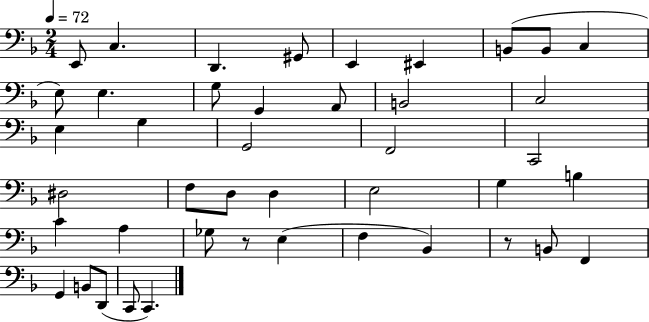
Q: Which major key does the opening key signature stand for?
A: F major